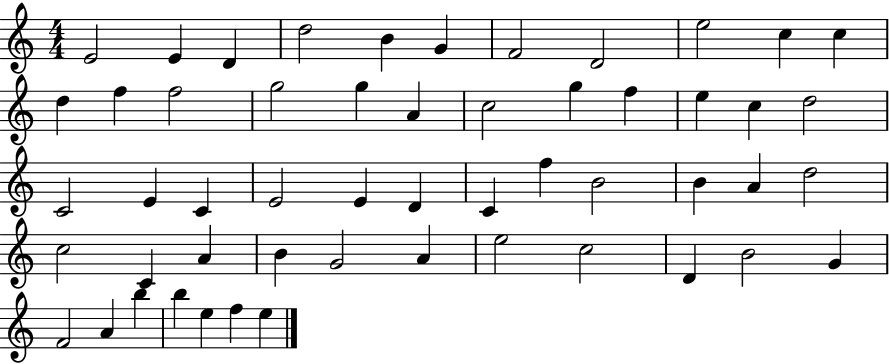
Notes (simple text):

E4/h E4/q D4/q D5/h B4/q G4/q F4/h D4/h E5/h C5/q C5/q D5/q F5/q F5/h G5/h G5/q A4/q C5/h G5/q F5/q E5/q C5/q D5/h C4/h E4/q C4/q E4/h E4/q D4/q C4/q F5/q B4/h B4/q A4/q D5/h C5/h C4/q A4/q B4/q G4/h A4/q E5/h C5/h D4/q B4/h G4/q F4/h A4/q B5/q B5/q E5/q F5/q E5/q